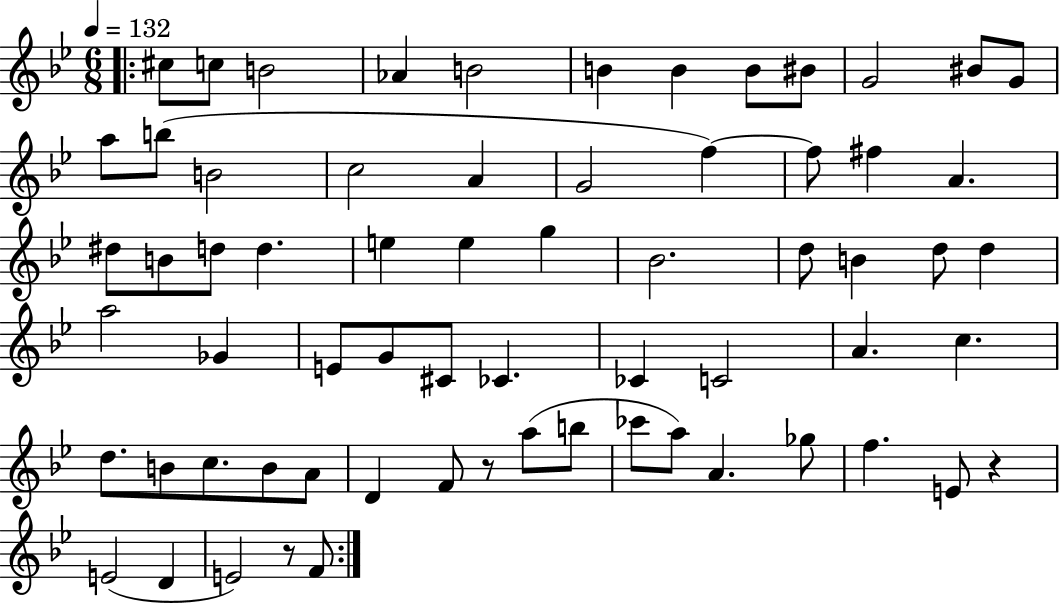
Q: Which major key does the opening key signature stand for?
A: Bb major